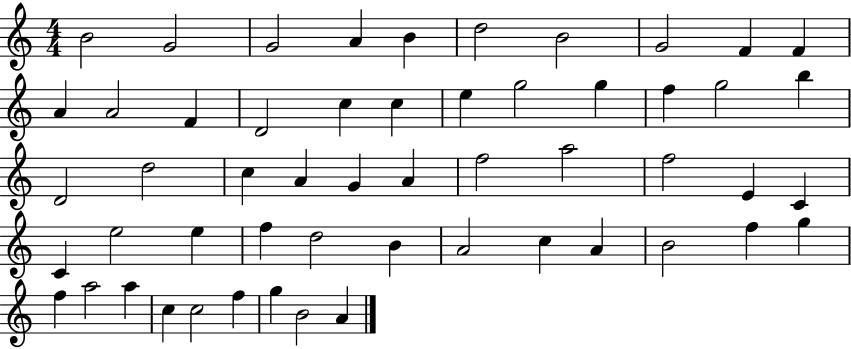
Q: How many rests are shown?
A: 0